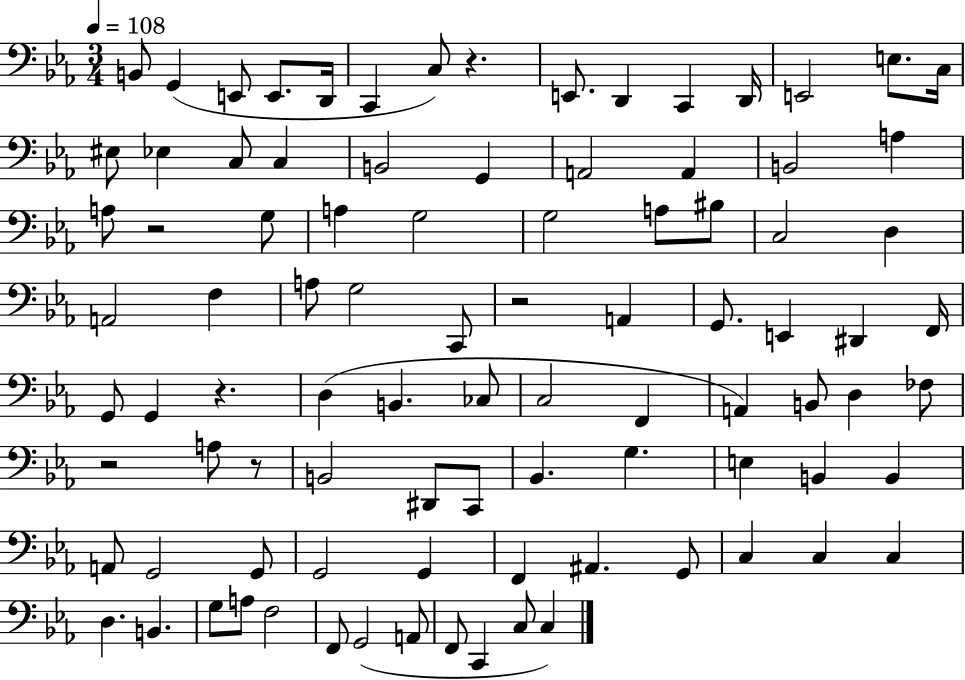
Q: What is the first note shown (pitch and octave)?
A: B2